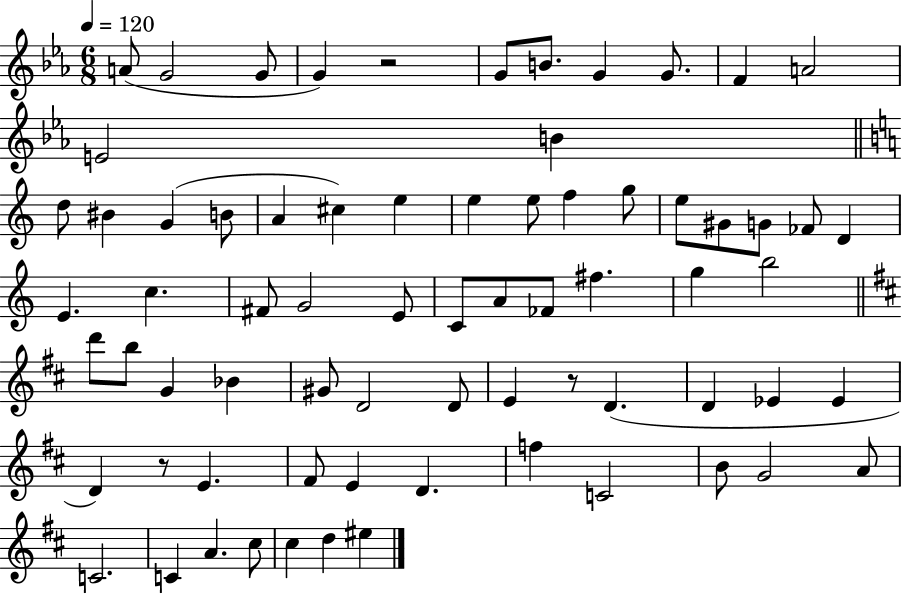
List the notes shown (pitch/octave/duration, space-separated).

A4/e G4/h G4/e G4/q R/h G4/e B4/e. G4/q G4/e. F4/q A4/h E4/h B4/q D5/e B#4/q G4/q B4/e A4/q C#5/q E5/q E5/q E5/e F5/q G5/e E5/e G#4/e G4/e Fb4/e D4/q E4/q. C5/q. F#4/e G4/h E4/e C4/e A4/e Fb4/e F#5/q. G5/q B5/h D6/e B5/e G4/q Bb4/q G#4/e D4/h D4/e E4/q R/e D4/q. D4/q Eb4/q Eb4/q D4/q R/e E4/q. F#4/e E4/q D4/q. F5/q C4/h B4/e G4/h A4/e C4/h. C4/q A4/q. C#5/e C#5/q D5/q E#5/q